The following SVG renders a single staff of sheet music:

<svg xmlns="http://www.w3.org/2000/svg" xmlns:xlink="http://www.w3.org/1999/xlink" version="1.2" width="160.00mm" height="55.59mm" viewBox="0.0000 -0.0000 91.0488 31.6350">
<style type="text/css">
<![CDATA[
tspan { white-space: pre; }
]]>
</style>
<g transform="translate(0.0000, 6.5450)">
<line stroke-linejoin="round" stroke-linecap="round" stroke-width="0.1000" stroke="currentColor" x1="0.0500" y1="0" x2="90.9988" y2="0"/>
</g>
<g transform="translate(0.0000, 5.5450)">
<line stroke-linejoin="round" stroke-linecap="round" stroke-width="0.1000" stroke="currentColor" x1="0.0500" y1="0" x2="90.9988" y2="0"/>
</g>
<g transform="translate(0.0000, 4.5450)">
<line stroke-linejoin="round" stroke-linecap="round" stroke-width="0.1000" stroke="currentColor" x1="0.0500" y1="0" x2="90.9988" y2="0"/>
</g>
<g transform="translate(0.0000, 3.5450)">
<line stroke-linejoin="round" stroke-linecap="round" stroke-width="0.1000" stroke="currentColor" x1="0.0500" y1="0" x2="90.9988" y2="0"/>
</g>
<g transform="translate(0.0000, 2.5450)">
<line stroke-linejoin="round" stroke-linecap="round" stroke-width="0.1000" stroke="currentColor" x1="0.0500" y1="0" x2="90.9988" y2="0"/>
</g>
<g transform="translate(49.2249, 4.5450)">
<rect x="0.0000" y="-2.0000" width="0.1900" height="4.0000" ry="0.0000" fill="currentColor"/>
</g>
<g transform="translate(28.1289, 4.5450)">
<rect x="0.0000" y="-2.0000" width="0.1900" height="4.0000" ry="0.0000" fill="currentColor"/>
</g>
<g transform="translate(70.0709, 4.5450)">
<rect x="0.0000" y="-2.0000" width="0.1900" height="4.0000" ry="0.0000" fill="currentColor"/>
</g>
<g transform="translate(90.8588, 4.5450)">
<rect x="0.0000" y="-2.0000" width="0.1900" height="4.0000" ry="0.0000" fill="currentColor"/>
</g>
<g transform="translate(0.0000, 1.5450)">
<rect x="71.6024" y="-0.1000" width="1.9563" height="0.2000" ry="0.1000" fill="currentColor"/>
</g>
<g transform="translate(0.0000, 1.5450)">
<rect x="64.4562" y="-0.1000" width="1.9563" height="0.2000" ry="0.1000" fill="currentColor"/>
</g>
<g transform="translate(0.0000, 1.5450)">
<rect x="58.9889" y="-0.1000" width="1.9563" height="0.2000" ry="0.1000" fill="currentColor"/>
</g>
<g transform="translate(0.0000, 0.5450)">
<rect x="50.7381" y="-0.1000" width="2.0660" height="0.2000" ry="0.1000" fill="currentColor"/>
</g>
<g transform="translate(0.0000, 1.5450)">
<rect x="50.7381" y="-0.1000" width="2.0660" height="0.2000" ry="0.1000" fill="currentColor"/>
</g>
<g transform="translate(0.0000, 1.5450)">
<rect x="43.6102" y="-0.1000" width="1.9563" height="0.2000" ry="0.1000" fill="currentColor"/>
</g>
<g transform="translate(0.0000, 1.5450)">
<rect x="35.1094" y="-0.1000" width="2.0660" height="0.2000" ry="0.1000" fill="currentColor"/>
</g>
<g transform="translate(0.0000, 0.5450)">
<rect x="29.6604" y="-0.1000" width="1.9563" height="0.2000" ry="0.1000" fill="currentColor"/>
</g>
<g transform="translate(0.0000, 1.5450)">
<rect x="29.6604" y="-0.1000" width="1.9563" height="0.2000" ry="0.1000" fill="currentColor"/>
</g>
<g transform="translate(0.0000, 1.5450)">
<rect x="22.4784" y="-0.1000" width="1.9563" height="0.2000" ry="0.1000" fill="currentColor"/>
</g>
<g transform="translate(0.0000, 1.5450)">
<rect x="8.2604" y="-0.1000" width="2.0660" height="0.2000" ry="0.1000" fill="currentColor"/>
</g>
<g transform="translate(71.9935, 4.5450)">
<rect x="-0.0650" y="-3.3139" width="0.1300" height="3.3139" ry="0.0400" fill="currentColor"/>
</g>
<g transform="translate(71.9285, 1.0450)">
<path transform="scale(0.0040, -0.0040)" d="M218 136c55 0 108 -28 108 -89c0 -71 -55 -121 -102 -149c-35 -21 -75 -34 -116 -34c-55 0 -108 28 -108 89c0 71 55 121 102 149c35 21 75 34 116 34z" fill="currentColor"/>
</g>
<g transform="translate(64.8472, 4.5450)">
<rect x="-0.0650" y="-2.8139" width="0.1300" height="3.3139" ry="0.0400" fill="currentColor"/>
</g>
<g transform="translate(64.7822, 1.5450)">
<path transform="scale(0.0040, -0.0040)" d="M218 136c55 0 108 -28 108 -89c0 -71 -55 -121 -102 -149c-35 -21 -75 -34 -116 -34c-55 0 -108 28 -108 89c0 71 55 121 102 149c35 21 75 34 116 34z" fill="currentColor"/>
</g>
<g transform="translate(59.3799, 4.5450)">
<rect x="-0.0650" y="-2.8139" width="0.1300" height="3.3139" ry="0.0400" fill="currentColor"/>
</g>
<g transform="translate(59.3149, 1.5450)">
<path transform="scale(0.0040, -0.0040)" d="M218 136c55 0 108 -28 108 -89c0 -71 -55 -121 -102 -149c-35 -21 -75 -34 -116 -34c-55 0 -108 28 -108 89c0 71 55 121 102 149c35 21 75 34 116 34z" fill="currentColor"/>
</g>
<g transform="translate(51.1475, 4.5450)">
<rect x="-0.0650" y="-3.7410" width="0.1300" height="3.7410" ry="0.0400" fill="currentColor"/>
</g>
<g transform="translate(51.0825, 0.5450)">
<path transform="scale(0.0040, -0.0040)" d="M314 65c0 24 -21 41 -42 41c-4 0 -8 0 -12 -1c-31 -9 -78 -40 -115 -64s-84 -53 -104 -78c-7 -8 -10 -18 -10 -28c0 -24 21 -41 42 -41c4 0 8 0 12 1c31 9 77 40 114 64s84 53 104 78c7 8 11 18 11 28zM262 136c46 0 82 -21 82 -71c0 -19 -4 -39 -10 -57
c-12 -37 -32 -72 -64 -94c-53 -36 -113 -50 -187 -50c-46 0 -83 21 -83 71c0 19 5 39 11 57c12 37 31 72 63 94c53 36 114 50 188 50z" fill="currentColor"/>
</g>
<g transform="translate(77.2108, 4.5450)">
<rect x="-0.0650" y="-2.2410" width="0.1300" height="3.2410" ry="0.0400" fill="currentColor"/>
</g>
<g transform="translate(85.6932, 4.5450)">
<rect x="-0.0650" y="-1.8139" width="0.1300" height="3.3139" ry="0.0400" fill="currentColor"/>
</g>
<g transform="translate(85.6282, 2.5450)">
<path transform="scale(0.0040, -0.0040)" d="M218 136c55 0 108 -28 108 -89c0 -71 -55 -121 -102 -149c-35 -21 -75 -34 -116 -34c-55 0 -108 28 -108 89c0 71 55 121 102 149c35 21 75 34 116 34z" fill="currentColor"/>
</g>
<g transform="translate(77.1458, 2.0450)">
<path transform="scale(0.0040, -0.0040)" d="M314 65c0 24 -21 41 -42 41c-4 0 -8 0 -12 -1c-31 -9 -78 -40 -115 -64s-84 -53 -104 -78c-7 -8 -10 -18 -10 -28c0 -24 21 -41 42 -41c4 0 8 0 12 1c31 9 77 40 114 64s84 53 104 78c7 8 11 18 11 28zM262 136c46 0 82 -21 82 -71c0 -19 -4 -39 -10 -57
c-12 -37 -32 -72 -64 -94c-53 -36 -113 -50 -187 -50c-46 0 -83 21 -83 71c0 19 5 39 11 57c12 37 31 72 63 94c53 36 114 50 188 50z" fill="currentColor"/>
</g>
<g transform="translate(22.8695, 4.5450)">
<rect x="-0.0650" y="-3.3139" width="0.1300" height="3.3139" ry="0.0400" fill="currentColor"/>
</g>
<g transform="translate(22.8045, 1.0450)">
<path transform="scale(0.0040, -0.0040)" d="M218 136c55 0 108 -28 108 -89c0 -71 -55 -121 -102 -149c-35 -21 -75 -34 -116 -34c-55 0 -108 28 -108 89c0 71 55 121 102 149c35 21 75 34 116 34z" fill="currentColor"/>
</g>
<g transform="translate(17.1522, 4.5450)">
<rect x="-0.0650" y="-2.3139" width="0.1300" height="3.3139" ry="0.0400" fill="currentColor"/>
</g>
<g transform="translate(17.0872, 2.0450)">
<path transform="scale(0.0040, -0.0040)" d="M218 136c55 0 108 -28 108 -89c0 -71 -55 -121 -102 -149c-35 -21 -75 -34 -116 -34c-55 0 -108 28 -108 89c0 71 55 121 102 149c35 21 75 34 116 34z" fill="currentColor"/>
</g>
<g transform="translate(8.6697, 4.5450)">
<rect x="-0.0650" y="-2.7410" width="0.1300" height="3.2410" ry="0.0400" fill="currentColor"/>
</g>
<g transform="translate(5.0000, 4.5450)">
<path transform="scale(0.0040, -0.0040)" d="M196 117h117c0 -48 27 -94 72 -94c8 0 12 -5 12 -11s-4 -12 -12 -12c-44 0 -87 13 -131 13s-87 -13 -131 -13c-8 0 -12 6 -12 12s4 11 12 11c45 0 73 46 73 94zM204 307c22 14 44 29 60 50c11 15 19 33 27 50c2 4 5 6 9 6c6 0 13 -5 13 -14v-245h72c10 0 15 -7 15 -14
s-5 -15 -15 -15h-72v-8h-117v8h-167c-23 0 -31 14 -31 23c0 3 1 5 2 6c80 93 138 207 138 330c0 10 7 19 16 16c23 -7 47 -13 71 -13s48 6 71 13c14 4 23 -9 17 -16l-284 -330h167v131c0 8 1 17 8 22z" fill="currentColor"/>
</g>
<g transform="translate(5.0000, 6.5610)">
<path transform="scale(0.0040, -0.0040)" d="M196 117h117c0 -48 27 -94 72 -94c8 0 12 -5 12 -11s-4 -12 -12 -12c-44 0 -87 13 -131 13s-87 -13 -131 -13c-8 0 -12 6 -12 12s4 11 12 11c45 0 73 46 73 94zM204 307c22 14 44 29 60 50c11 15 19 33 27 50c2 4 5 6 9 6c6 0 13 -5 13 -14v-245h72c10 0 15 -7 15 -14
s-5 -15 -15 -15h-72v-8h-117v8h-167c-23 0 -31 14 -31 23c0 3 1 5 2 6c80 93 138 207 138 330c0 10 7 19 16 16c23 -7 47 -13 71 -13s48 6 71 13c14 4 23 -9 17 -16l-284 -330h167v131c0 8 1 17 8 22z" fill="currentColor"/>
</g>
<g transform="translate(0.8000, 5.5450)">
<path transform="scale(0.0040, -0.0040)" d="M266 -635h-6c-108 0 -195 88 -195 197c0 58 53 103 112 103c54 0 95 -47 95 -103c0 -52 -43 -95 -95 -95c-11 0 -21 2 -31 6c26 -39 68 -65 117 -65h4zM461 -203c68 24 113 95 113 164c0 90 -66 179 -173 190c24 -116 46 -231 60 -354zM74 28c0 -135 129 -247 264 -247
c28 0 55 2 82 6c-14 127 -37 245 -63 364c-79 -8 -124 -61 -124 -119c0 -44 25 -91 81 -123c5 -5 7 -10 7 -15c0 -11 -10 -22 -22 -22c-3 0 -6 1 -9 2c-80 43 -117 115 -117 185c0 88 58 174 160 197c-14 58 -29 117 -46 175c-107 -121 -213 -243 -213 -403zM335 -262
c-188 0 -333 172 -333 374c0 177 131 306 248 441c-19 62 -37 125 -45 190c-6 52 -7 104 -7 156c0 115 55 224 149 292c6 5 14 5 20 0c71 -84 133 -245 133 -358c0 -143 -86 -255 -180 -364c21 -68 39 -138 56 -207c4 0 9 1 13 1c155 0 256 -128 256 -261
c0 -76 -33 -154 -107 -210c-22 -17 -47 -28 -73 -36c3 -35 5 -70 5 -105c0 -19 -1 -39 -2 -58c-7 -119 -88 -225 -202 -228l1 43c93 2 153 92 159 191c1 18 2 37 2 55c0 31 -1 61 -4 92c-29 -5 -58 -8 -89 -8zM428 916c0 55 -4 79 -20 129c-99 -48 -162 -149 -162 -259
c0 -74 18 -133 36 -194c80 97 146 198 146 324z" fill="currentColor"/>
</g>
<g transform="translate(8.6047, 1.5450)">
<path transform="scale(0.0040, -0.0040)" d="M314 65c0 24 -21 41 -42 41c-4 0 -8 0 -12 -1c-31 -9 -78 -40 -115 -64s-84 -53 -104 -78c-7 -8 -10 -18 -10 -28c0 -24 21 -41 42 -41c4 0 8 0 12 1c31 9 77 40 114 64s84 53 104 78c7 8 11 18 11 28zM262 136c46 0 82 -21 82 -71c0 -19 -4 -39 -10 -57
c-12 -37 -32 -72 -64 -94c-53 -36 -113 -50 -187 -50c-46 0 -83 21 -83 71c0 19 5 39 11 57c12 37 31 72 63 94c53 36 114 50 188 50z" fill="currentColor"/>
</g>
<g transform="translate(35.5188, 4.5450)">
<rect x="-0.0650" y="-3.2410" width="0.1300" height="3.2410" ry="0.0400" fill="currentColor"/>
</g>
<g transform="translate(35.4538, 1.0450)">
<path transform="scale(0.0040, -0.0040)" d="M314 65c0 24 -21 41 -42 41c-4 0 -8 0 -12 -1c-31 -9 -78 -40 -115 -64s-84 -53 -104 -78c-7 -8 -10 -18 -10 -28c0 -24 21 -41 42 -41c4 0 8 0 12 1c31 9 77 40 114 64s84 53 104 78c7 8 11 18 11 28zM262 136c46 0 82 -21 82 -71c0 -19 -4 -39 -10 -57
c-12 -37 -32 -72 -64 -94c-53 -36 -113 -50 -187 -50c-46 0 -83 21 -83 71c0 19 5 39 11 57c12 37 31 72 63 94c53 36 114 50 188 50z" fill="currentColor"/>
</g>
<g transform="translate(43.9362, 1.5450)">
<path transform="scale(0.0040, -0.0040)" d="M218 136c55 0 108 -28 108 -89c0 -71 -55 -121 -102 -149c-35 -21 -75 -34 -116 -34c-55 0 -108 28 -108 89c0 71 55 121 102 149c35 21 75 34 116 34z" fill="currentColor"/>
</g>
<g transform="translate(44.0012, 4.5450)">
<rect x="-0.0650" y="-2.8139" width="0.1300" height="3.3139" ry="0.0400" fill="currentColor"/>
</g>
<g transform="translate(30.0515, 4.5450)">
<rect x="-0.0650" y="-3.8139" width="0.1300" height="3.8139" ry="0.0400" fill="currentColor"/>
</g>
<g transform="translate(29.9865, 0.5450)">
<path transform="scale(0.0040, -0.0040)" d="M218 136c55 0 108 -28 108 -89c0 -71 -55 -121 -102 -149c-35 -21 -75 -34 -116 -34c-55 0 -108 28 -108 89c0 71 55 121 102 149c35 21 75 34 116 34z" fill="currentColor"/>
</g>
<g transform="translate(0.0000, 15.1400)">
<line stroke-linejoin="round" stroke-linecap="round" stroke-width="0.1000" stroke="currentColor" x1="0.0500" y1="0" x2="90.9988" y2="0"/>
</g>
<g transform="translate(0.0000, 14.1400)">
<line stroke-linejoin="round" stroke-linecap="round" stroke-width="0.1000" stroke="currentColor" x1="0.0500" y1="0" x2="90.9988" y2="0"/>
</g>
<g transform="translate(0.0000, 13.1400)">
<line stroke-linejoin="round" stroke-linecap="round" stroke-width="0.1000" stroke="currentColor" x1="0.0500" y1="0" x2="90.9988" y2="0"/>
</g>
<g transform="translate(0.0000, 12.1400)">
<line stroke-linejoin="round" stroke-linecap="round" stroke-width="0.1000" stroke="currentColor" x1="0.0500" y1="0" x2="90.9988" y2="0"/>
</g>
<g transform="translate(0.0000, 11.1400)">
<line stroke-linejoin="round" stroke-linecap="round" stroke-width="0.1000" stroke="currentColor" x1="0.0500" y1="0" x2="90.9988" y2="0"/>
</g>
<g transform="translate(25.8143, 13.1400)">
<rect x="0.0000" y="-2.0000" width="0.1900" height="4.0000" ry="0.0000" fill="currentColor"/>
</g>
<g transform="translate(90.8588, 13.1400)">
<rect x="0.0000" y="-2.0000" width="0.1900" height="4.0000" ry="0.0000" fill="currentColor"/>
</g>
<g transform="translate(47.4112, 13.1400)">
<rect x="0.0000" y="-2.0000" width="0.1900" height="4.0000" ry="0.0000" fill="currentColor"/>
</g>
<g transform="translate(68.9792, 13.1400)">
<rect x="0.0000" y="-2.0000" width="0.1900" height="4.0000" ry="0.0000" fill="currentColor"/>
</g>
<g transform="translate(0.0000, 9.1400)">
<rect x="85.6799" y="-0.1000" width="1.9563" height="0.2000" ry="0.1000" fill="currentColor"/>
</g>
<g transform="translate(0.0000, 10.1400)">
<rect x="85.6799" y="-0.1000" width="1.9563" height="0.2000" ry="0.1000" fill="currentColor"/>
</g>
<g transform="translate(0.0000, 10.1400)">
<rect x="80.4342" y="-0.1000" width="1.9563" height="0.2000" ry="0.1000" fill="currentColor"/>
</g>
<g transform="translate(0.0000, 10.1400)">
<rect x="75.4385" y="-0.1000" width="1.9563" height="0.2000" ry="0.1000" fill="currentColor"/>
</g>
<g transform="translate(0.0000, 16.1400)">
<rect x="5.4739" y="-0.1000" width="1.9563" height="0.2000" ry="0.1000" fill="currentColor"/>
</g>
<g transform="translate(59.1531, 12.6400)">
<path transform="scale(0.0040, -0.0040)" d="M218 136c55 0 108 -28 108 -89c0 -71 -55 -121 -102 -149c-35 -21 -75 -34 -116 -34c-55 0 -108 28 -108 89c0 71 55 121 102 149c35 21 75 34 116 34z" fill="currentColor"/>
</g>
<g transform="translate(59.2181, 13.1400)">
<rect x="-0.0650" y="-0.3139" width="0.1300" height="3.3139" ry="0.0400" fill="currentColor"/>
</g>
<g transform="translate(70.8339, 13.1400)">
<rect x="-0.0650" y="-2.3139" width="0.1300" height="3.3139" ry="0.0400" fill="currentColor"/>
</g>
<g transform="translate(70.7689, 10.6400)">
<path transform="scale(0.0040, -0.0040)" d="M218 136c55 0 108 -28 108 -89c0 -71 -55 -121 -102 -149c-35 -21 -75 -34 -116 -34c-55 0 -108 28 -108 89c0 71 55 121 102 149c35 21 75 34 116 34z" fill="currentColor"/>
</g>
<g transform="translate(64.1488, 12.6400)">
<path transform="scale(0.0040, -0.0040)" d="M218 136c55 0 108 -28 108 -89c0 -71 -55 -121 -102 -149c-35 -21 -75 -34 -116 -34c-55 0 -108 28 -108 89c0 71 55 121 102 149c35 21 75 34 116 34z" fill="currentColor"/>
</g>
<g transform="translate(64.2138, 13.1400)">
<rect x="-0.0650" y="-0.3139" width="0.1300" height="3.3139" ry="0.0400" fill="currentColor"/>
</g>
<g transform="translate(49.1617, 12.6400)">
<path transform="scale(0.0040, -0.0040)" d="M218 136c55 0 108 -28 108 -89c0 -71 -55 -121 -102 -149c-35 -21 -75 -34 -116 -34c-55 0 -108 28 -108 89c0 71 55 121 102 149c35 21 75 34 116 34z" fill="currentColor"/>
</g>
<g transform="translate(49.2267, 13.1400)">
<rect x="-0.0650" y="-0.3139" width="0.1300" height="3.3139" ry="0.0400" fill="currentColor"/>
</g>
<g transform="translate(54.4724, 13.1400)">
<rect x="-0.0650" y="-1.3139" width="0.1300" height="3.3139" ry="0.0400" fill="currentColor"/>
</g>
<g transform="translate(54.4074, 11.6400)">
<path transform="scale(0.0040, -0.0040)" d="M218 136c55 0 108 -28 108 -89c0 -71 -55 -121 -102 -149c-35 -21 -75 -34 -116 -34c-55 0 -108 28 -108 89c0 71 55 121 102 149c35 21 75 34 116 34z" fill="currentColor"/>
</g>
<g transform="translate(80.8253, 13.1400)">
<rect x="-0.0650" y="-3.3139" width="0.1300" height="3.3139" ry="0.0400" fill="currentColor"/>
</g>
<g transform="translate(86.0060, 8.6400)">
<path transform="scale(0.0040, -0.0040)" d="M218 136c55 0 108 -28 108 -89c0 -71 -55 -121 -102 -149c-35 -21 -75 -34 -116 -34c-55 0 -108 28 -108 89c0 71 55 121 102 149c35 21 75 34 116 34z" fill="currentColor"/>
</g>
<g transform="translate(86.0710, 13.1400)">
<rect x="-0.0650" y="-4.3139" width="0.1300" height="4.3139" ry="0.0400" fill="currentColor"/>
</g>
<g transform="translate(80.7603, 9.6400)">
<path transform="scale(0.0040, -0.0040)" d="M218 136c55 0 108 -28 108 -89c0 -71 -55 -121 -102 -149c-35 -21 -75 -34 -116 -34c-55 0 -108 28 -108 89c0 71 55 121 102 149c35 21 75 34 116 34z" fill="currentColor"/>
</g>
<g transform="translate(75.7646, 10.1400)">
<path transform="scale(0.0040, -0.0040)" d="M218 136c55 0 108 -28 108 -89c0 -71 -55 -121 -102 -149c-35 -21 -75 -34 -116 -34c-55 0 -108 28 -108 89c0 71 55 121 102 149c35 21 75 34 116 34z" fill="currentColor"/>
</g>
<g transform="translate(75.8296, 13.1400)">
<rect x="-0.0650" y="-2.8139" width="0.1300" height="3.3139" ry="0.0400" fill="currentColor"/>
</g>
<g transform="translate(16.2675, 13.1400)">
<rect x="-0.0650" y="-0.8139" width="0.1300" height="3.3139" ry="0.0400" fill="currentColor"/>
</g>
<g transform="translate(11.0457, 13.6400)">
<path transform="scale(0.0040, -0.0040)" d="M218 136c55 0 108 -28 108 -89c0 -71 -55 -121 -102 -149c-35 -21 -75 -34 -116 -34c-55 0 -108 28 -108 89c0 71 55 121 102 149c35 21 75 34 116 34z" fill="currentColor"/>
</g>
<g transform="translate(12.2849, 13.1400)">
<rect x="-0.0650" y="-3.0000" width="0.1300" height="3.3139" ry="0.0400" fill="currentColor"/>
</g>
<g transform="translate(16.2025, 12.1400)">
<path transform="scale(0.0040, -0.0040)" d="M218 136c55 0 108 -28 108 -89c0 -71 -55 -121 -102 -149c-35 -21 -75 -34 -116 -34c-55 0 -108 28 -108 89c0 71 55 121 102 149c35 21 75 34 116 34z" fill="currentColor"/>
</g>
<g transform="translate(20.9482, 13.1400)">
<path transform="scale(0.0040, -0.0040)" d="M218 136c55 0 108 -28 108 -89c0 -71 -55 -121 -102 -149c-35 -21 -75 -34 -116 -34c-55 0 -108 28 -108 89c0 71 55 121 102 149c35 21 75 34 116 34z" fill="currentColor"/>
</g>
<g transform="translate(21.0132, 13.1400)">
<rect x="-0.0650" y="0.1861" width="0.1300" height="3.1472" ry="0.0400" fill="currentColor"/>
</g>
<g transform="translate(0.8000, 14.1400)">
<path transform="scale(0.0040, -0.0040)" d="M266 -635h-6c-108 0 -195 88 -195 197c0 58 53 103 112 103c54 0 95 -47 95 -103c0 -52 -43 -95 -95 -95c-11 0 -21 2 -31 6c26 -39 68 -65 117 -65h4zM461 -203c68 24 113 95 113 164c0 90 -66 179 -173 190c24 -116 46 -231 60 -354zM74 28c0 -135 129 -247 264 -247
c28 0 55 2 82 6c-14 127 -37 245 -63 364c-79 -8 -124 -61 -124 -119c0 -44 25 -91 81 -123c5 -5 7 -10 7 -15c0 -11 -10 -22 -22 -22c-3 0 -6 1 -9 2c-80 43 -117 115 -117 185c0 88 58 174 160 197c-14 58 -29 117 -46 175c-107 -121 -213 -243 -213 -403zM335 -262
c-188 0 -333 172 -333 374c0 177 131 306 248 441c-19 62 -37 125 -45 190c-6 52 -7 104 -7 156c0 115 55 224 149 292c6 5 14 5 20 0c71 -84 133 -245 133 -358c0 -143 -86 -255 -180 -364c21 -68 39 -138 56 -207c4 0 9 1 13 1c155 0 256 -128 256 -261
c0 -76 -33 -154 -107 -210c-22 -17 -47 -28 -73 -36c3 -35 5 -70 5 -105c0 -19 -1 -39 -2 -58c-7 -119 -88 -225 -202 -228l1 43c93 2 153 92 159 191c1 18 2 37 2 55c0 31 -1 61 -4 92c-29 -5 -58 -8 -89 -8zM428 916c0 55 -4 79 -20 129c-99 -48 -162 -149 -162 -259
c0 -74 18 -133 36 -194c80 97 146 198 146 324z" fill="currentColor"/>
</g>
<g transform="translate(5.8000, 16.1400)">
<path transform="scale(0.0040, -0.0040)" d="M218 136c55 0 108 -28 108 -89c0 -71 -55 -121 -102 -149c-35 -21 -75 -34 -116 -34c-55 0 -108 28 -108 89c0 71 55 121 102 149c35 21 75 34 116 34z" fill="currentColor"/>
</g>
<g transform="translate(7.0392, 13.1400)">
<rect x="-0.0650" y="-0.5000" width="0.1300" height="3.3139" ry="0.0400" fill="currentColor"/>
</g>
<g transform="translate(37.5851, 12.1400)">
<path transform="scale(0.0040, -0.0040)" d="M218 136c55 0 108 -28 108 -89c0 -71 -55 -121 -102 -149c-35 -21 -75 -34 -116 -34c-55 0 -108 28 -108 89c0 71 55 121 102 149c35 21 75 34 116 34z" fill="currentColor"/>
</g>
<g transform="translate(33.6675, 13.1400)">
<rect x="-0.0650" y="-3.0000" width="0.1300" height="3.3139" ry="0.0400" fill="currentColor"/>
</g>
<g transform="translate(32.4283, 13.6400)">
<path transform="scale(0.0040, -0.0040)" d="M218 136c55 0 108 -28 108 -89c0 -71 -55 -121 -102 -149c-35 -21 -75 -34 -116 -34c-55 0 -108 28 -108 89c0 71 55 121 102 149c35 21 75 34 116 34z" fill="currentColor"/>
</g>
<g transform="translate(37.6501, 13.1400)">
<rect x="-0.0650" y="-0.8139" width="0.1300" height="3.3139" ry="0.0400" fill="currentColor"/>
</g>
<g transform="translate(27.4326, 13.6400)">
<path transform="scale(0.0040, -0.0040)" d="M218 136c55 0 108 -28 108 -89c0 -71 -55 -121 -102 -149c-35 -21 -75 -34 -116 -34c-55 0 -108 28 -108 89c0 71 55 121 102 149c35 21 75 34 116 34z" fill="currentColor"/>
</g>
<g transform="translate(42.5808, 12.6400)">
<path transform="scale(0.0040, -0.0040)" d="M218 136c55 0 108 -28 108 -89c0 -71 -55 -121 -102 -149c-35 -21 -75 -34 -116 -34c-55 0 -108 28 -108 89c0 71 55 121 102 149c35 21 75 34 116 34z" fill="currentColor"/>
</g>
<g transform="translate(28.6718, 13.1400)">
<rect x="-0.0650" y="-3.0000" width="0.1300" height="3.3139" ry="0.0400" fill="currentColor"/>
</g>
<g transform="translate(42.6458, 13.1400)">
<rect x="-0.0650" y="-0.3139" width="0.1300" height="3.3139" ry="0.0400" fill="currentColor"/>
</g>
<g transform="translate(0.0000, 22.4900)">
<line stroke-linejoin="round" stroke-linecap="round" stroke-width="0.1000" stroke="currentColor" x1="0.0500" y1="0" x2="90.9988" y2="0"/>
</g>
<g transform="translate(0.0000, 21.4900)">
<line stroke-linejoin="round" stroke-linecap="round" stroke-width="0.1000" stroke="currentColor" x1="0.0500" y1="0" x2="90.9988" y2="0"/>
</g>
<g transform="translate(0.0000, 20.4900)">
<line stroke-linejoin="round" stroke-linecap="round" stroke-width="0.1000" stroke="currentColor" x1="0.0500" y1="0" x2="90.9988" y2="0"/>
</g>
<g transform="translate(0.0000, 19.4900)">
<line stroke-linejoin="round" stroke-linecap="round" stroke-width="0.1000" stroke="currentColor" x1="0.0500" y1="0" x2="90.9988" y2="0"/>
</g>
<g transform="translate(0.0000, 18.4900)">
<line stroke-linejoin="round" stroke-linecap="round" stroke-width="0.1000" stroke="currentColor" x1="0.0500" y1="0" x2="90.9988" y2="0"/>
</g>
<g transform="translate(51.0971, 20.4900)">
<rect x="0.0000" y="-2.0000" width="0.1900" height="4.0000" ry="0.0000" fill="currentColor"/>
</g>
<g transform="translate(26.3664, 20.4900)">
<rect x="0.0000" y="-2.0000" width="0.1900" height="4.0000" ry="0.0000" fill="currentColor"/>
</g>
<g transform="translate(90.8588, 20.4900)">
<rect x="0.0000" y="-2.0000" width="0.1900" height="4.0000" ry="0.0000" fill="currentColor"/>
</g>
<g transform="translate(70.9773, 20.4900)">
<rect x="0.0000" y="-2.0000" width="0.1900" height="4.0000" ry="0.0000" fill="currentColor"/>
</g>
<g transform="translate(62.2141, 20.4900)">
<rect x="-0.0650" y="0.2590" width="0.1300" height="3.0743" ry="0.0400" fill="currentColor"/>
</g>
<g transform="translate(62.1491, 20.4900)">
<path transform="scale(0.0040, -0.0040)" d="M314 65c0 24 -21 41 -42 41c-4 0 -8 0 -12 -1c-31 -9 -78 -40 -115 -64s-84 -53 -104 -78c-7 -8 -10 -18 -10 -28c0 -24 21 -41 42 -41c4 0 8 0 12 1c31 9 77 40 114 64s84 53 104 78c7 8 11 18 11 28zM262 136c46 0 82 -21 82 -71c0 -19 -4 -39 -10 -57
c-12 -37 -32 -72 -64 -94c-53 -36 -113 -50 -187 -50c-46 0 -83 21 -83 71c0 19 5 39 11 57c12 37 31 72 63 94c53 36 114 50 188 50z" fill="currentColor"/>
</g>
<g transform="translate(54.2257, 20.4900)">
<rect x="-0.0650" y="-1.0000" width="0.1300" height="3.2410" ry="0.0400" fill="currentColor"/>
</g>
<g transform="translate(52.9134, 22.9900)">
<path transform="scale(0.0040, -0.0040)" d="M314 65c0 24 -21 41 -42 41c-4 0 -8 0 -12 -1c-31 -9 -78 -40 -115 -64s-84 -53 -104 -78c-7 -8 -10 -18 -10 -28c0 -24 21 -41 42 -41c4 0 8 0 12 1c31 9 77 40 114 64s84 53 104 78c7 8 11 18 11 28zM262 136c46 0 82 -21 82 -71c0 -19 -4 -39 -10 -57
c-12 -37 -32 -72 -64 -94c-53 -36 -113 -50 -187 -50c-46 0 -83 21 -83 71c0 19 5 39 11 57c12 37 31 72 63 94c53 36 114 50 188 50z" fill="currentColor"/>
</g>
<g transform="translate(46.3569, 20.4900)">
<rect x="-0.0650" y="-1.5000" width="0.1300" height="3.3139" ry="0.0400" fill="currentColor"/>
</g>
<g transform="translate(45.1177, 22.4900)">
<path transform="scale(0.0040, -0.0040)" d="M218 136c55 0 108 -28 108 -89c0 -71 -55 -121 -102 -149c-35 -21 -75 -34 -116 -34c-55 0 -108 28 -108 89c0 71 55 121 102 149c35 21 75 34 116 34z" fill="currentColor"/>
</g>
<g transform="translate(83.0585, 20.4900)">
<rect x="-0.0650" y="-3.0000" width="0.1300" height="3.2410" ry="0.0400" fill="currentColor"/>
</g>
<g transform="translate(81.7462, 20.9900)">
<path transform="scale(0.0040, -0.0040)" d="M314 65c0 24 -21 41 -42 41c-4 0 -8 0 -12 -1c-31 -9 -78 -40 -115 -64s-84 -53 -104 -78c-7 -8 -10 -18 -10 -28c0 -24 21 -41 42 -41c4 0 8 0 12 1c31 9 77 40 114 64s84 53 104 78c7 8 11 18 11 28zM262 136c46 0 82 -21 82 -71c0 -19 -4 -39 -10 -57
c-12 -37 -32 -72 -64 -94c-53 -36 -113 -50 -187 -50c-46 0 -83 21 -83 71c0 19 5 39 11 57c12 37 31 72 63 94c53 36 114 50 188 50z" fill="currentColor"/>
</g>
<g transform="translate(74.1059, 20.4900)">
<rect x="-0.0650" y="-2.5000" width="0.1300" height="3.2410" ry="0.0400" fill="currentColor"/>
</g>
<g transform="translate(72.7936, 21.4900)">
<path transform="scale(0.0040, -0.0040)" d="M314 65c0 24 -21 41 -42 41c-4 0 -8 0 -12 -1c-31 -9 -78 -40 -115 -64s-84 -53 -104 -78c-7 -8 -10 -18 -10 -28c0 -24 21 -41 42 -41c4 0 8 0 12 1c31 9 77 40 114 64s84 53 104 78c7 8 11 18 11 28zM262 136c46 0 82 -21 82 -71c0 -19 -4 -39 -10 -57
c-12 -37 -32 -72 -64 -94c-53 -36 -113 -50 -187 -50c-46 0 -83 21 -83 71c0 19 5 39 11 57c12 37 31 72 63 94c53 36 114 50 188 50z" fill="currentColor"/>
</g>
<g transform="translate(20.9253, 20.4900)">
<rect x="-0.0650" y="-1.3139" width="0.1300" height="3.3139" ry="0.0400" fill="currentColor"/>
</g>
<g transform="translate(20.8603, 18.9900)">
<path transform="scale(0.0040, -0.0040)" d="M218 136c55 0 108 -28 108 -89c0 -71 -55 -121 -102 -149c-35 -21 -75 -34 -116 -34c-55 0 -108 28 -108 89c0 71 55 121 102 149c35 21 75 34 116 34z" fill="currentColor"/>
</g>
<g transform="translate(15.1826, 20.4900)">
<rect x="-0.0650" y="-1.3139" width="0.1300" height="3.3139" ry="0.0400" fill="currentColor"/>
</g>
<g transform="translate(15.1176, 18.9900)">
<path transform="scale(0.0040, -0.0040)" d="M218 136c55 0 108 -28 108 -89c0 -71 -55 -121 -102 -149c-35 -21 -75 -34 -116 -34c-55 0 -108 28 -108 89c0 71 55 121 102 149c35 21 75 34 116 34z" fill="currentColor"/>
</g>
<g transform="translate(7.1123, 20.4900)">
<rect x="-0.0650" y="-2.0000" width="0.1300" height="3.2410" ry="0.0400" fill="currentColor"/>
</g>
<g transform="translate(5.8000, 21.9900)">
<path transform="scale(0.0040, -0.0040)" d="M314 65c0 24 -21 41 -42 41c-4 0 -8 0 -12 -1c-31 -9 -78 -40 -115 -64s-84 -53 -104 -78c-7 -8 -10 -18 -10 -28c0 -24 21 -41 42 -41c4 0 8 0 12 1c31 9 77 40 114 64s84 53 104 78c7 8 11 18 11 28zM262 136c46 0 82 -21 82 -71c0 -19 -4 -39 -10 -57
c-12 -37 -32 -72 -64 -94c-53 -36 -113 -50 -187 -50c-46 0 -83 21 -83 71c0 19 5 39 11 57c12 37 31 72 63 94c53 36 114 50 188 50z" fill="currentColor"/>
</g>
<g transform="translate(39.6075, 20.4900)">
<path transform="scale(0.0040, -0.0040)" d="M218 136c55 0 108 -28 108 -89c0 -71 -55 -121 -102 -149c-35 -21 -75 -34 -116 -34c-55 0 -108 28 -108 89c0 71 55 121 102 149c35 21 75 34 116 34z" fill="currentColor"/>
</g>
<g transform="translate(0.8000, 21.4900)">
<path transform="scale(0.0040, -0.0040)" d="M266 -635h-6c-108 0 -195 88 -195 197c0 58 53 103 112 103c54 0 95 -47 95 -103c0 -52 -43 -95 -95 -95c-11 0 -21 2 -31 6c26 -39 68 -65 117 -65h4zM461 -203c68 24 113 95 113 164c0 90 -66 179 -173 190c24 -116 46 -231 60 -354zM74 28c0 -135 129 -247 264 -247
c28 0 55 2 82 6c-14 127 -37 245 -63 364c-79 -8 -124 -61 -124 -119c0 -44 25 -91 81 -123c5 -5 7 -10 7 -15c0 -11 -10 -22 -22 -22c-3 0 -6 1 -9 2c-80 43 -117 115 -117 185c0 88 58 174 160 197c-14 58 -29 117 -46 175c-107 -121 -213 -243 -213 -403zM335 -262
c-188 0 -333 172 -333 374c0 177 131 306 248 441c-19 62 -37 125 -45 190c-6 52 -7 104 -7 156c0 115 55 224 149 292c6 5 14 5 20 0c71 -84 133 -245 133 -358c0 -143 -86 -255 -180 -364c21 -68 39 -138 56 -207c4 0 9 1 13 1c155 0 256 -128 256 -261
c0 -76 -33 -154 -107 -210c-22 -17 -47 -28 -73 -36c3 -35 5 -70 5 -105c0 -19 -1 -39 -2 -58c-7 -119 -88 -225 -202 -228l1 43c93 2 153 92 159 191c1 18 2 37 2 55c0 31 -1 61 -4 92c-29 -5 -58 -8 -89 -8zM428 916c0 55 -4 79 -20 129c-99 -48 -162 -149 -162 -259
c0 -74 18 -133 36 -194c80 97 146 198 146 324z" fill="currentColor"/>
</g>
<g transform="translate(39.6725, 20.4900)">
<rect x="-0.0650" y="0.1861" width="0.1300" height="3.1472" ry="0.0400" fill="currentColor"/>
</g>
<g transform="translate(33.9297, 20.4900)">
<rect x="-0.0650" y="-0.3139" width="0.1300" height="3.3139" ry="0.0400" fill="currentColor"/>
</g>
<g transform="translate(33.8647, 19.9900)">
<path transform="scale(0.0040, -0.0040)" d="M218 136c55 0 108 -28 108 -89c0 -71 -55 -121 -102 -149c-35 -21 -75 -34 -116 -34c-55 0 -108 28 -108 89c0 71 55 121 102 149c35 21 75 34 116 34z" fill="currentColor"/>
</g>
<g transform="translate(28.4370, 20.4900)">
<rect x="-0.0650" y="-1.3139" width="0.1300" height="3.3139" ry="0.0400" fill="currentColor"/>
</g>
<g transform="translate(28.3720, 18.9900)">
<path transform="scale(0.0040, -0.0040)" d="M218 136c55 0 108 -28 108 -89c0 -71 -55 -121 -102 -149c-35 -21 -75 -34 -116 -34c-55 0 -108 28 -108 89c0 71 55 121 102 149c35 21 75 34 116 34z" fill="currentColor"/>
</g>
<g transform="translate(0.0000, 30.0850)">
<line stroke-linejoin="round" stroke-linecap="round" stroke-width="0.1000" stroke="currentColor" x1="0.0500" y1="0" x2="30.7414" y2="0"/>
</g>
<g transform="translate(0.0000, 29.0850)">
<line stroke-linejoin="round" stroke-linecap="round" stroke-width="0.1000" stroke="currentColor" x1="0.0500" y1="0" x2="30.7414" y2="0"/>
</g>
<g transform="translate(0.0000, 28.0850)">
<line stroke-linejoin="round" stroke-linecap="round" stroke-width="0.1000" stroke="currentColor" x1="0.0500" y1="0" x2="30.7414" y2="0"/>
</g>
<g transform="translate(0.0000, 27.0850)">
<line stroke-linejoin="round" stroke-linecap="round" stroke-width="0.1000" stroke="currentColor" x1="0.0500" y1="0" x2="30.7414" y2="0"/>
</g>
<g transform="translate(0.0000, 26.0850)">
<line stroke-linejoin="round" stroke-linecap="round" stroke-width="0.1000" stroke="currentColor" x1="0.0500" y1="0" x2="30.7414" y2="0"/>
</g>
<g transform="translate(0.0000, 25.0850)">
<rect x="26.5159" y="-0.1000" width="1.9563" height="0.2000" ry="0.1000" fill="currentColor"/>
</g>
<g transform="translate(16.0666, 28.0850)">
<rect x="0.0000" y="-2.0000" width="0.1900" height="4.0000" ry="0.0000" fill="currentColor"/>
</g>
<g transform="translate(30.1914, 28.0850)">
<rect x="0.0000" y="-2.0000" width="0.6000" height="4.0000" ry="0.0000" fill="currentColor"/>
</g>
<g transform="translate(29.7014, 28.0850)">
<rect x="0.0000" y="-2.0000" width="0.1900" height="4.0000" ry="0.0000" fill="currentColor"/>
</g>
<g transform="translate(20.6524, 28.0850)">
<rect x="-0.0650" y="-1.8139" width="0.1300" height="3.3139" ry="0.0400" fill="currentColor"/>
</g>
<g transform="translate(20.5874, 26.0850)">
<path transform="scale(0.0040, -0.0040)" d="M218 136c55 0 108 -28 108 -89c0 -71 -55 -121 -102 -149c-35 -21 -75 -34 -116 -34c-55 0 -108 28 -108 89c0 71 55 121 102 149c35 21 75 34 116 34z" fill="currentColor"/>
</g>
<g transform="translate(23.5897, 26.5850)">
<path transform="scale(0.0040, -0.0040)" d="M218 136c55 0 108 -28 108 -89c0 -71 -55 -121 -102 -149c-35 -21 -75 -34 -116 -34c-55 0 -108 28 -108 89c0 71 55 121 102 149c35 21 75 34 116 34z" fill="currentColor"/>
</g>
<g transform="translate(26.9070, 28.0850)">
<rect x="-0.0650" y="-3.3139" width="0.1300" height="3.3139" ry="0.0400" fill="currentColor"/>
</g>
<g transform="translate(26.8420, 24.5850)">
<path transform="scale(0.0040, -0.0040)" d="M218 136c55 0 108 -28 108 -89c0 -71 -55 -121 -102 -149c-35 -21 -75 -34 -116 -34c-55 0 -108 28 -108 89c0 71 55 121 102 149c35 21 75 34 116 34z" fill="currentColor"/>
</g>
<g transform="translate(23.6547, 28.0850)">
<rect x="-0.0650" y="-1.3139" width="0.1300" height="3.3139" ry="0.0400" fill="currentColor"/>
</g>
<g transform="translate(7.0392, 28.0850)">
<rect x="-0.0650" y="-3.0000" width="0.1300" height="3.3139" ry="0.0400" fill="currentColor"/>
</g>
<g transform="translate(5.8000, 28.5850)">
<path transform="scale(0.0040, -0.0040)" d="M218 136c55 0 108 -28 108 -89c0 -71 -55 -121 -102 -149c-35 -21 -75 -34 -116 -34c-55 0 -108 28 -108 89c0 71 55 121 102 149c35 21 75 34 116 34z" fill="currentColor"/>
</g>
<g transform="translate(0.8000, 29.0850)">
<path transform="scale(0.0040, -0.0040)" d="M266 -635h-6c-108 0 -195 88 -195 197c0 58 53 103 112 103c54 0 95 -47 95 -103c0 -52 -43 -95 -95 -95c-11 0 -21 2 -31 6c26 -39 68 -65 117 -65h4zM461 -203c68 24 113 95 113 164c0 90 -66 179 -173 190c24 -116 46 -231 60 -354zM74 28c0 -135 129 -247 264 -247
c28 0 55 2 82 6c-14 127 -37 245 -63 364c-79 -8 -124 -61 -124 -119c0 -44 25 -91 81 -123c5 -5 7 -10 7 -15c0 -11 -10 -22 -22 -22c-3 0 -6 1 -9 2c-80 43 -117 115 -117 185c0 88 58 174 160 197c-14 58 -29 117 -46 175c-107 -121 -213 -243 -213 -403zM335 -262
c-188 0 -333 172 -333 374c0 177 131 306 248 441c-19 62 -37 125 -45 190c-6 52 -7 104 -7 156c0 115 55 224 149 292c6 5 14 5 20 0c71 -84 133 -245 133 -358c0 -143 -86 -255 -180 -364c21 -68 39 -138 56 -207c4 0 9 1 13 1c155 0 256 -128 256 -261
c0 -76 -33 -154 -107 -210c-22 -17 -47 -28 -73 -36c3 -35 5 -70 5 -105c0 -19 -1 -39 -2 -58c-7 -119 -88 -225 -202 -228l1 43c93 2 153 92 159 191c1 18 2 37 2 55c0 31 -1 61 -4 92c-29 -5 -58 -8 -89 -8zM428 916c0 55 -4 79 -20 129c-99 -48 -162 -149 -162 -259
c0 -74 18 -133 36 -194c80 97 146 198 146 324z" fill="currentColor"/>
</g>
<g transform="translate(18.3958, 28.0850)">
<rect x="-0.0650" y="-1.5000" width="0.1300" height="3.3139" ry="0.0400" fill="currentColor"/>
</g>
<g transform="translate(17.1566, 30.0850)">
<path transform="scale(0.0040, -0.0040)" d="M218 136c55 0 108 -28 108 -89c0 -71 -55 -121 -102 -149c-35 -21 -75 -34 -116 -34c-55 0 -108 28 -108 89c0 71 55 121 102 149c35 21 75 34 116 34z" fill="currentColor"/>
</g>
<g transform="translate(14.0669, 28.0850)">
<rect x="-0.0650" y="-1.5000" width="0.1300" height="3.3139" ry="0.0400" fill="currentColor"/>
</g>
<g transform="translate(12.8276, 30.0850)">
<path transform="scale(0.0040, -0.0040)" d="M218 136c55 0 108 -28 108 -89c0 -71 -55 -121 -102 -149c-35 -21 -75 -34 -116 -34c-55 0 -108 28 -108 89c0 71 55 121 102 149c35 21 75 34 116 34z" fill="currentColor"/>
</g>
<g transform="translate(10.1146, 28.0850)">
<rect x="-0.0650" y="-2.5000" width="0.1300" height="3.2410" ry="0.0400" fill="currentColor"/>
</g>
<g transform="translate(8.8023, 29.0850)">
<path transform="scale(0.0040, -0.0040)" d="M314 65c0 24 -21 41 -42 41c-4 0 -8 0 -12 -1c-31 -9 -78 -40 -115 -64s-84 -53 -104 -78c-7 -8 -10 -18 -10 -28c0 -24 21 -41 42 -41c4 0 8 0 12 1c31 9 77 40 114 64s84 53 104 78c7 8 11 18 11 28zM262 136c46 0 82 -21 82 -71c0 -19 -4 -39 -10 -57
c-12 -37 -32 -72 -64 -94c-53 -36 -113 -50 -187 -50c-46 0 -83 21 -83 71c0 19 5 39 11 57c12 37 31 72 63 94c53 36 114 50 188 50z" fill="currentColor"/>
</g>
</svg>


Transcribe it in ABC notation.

X:1
T:
M:4/4
L:1/8
K:C
a4 g2 b2 | c'2 b4 a2 | c'4 a2 a2 | b2 g4 f2 |
C2 A2 d2 B2 | A2 A2 d2 c2 | c2 e2 c2 c2 | g2 a2 b2 d'2 |
F4 e2 e2 | e2 c2 B2 E2 | D4 B4 | G4 A4 |
A2 G4 E2 | E2 f2 e2 b2 |]